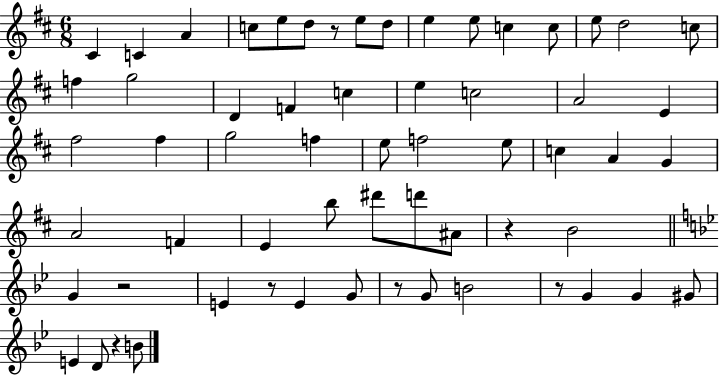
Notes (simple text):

C#4/q C4/q A4/q C5/e E5/e D5/e R/e E5/e D5/e E5/q E5/e C5/q C5/e E5/e D5/h C5/e F5/q G5/h D4/q F4/q C5/q E5/q C5/h A4/h E4/q F#5/h F#5/q G5/h F5/q E5/e F5/h E5/e C5/q A4/q G4/q A4/h F4/q E4/q B5/e D#6/e D6/e A#4/e R/q B4/h G4/q R/h E4/q R/e E4/q G4/e R/e G4/e B4/h R/e G4/q G4/q G#4/e E4/q D4/e R/q B4/e